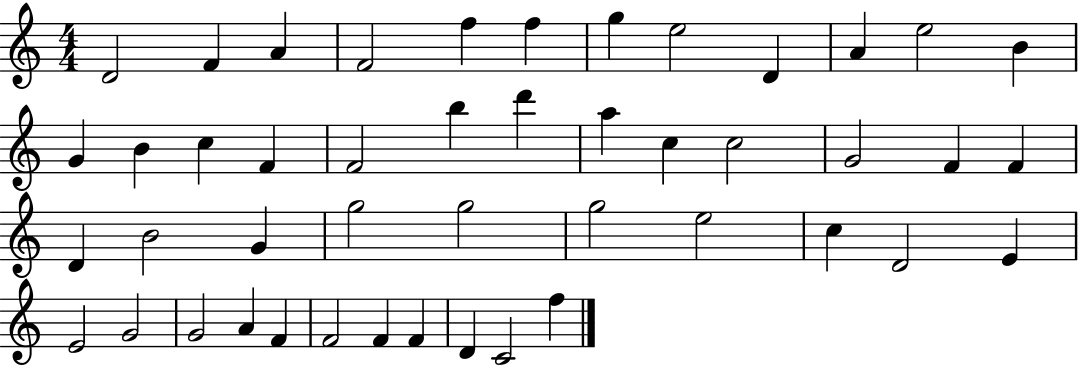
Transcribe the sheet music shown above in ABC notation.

X:1
T:
M:4/4
L:1/8
K:C
D4 F2 A2 | F4 f2 f2 | g2 e4 D2 | A2 e4 B2 |
G2 B2 c2 F2 | F4 b2 d'2 | a2 c2 c4 | G4 F2 F2 |
D2 B4 G2 | g4 g4 | g4 e4 | c2 D4 E2 |
E4 G4 | G4 A2 F2 | F4 F2 F2 | D2 C4 f2 |]